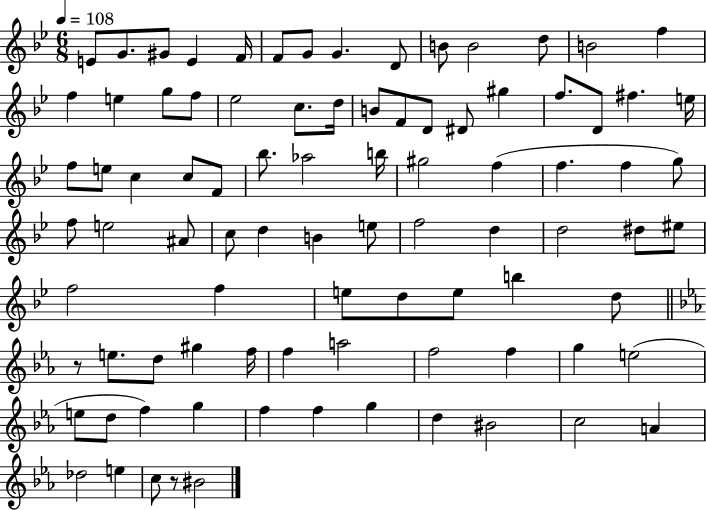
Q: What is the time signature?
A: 6/8